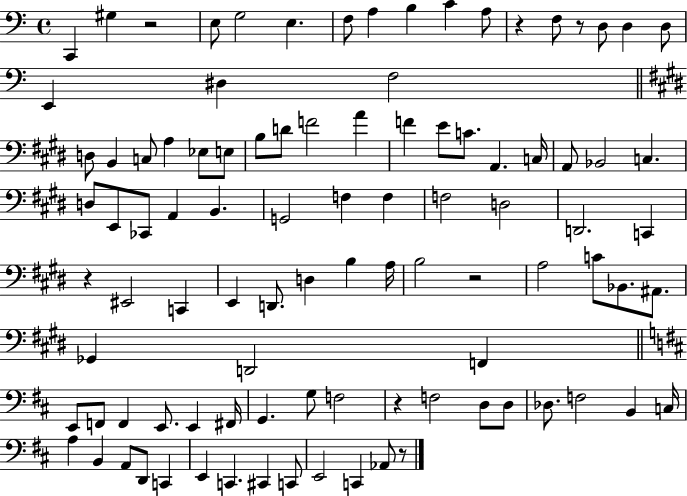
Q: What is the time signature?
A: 4/4